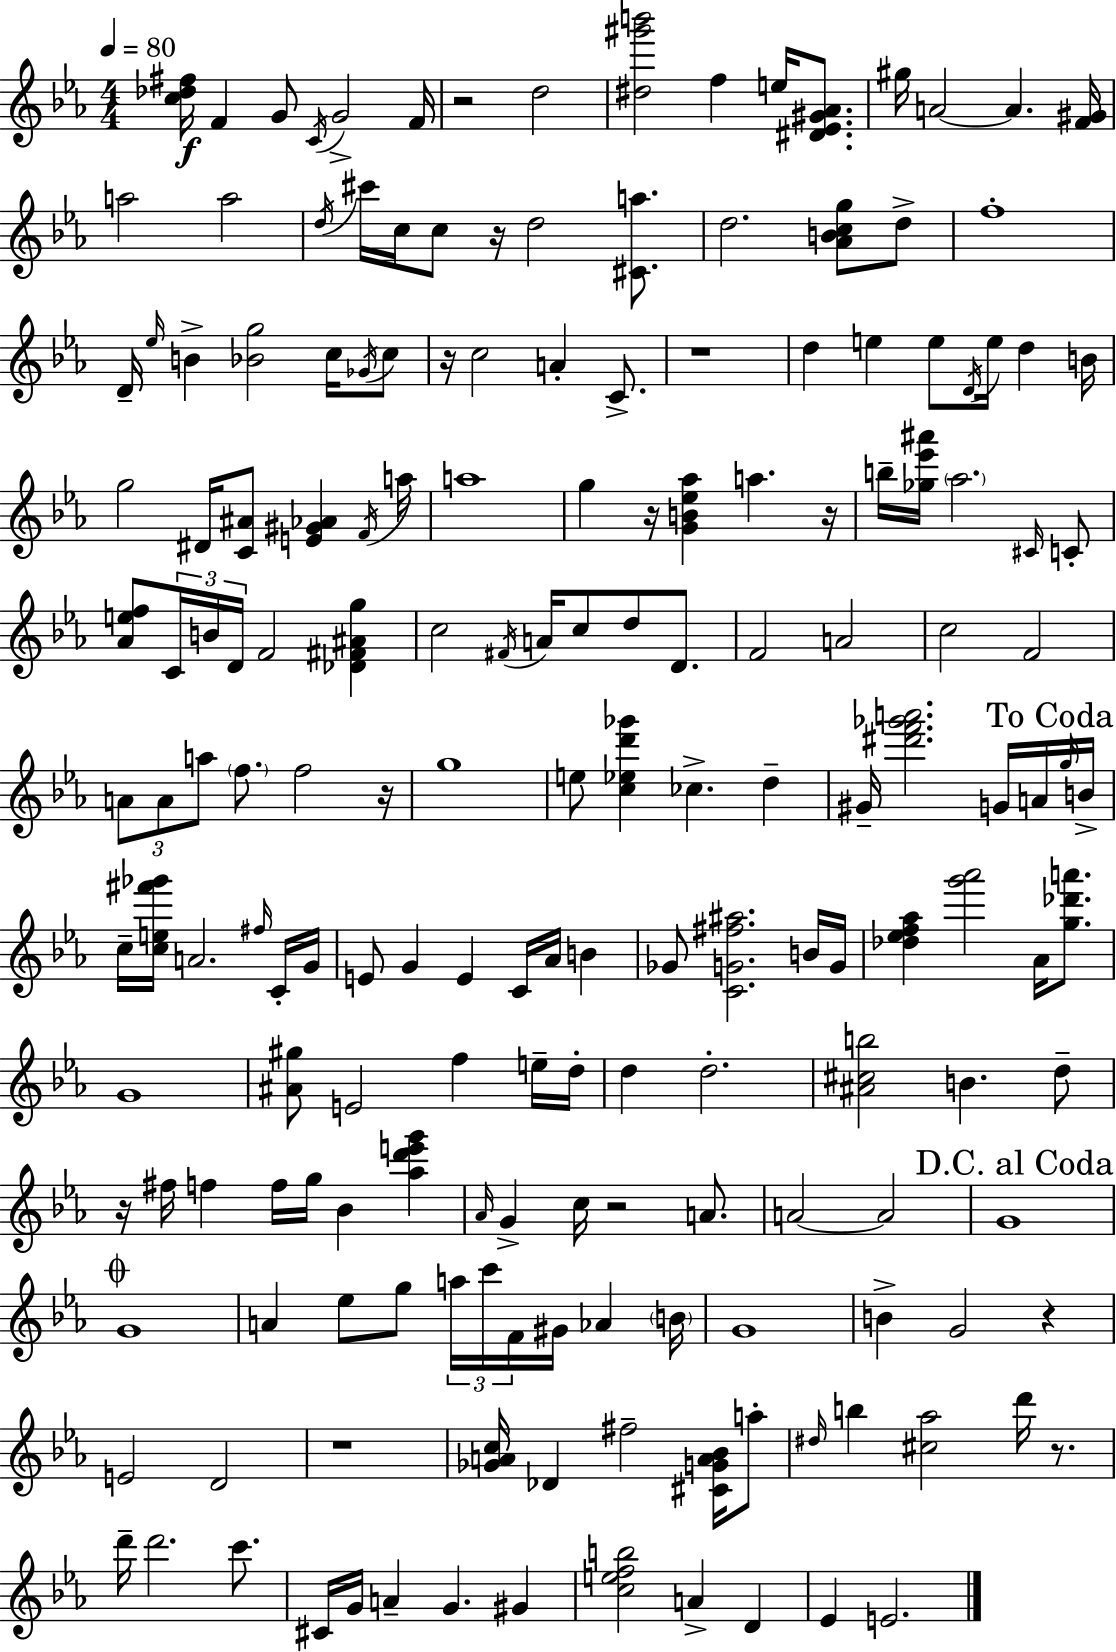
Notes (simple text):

[C5,Db5,F#5]/s F4/q G4/e {C4/s} G4/h F4/s R/h D5/h [D#5,G#6,B6]/h F5/q E5/s [D#4,Eb4,G#4,Ab4]/e. G#5/s A4/h A4/q. [F4,G#4]/s A5/h A5/h {D5/s} C#6/s C5/s C5/e R/s D5/h [C#4,A5]/e. D5/h. [Ab4,B4,C5,G5]/e D5/e F5/w D4/s {Eb5/s} B4/q [Bb4,G5]/h C5/s {Gb4/s} C5/e R/s C5/h A4/q C4/e. R/w D5/q E5/q E5/e {D4/s} E5/s D5/q B4/s G5/h D#4/s [C4,A#4]/e [E4,G#4,Ab4]/q {F4/s} A5/s A5/w G5/q R/s [G4,B4,Eb5,Ab5]/q A5/q. R/s B5/s [Gb5,Eb6,A#6]/s Ab5/h. {C#4/s} C4/e [Ab4,E5,F5]/e 3(C4/s B4/s D4/s) F4/h [Db4,F#4,A#4,G5]/q C5/h {F#4/s} A4/s C5/e D5/e D4/e. F4/h A4/h C5/h F4/h 3(A4/e A4/e A5/e) F5/e. F5/h R/s G5/w E5/e [C5,Eb5,D6,Gb6]/q Cb5/q. D5/q G#4/s [D#6,F6,Gb6,A6]/h. G4/s A4/s {G5/s} B4/s C5/s [C5,E5,F#6,Gb6]/s A4/h. {F#5/s} C4/s G4/s E4/e G4/q E4/q C4/s Ab4/s B4/q Gb4/e [C4,G4,F#5,A#5]/h. B4/s G4/s [Db5,Eb5,F5,Ab5]/q [G6,Ab6]/h Ab4/s [G5,Db6,A6]/e. G4/w [A#4,G#5]/e E4/h F5/q E5/s D5/s D5/q D5/h. [A#4,C#5,B5]/h B4/q. D5/e R/s F#5/s F5/q F5/s G5/s Bb4/q [Ab5,D6,E6,G6]/q {Ab4/s} G4/q C5/s R/h A4/e. A4/h A4/h G4/w G4/w A4/q Eb5/e G5/e 3(A5/s C6/s F4/s) G#4/s Ab4/q B4/s G4/w B4/q G4/h R/q E4/h D4/h R/w [Gb4,A4,C5]/s Db4/q F#5/h [C#4,G4,A4,Bb4]/s A5/e {D#5/s} B5/q [C#5,Ab5]/h D6/s R/e. D6/s D6/h. C6/e. C#4/s G4/s A4/q G4/q. G#4/q [C5,E5,F5,B5]/h A4/q D4/q Eb4/q E4/h.